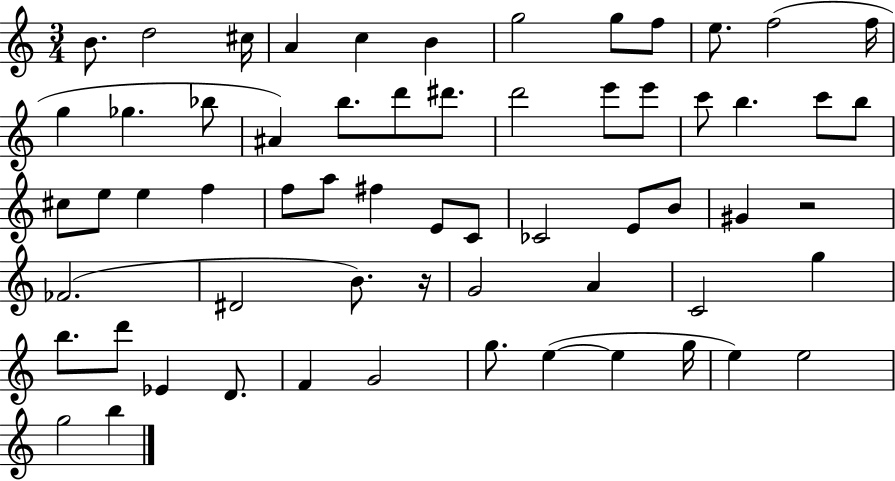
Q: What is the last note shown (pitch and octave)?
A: B5